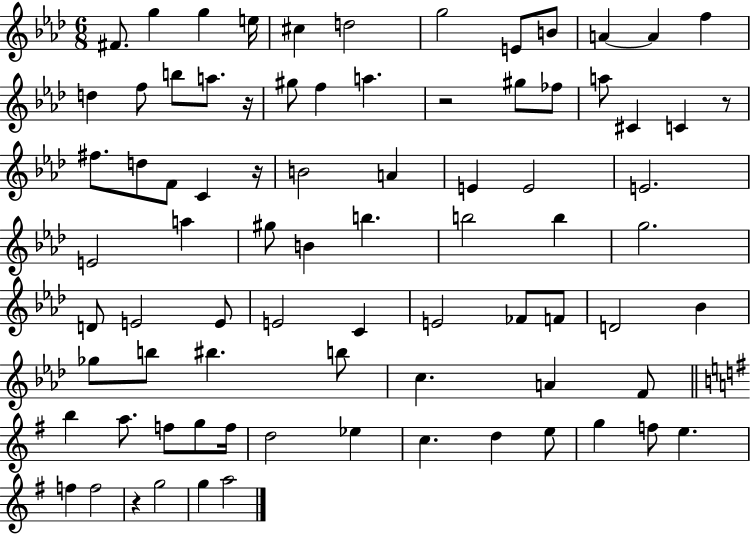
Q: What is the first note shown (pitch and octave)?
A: F#4